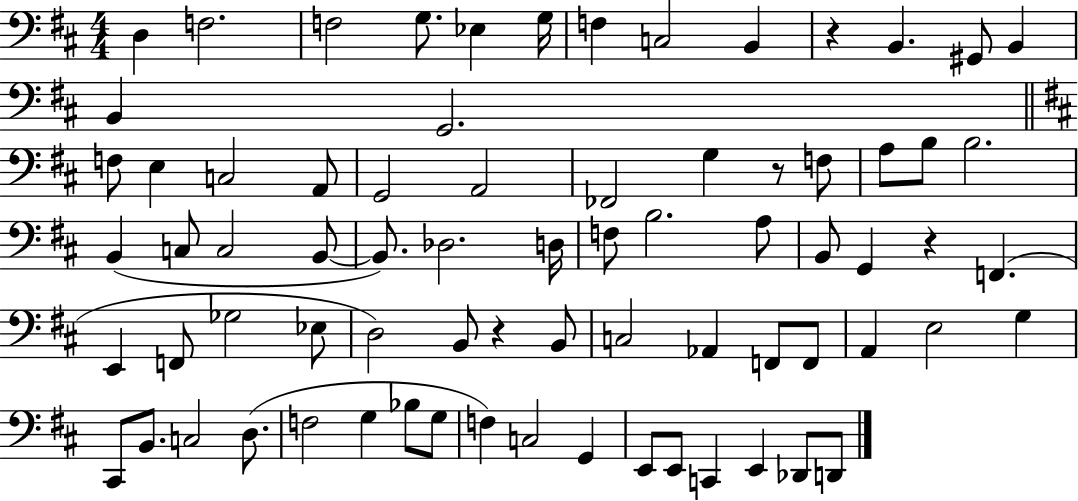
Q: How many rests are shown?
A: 4